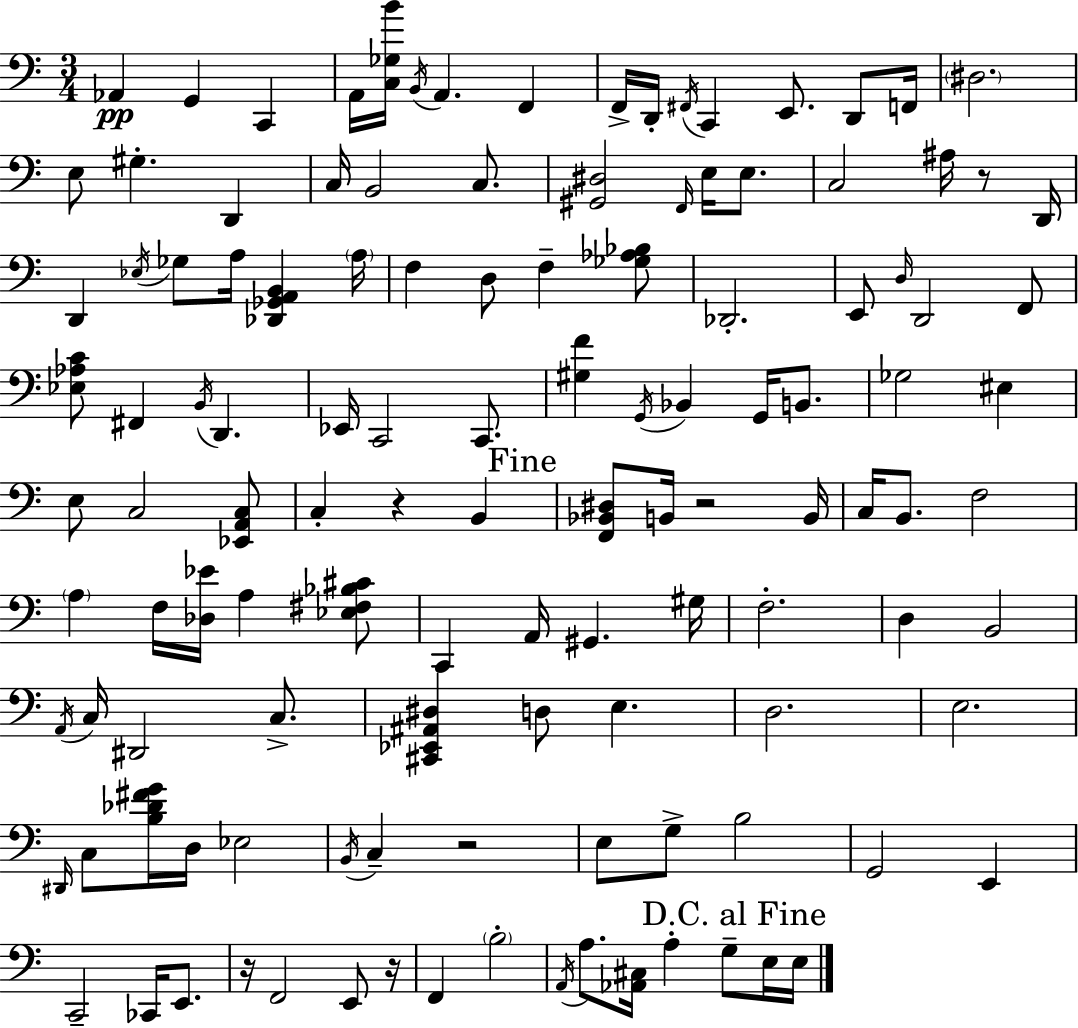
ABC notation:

X:1
T:
M:3/4
L:1/8
K:Am clef=bass
!pp!_A,,2 G,,2 C,,2 | A,,/2 [C,_G,B]/2 {/B,,/2} A,,3 F,,2 | !accent!F,,/2 .D,,/2 {/^F,,/2} C,,2 E,,3/2 D,, =F,,/2 | ^D,6 |
E, .^G,3 D,,2 | C,/2 B,,4 C,3/2 | [^G,,^D,]4 {F,,/2} E,/2 E,3/2 | C,4 ^A,/2 z D,,/2 |
D,,2 {/_E,/2} _G, A,/2 [_D,,_G,,A,,B,,]2 A,/2 | F,2 D, !tenuto!F,2 [_G,_A,_B,] | ._D,,6 | E,, {D,/2} D,,4 F,, |
[_E,_A,C] ^F,,2 {/B,,/2} D,,3 | _E,,/2 C,,4 C,,3/2 | [^G,F]2 {/=G,,/2} _B,,2 =G,,/2 =B,,3/2 | _G,4 ^E,2 |
E, C,4 [_E,,A,,C,] | .C,2 z2 B,,2 "^Fine"| [F,,_B,,^D,] =B,,/2 z4 =B,,/2 | C,/2 B,,3/2 F,4 |
A,2 F,/2 [_D,_E]/2 A,2 [_E,^F,_B,^C] | C,,2 A,,/2 ^G,,3 ^G,/2 | .F,6 | D,2 B,,4 |
{/A,,/2} C,/2 ^D,,4 !accent!C,3/2 | [^C,,_E,,^A,,^D,]2 =D, =E,3 | D,6 | E,6 |
{^D,,/2} C, [B,_D^FG]/2 =D,/2 _E,4 | {/B,,/2} !tenuto!C,2 z4 | E, !accent!G, B,4 | G,,4 E,,2 |
!tenuto!C,,4 _C,,/2 E,,3/2 | z/2 F,,4 E,, z/2 | F,,2 .B,4 | {/A,,/2} A,3/2 [_A,,^C,]/2 .=A,2 !tenuto!G, E,/2 E,/2 "^D.C. al Fine"|]